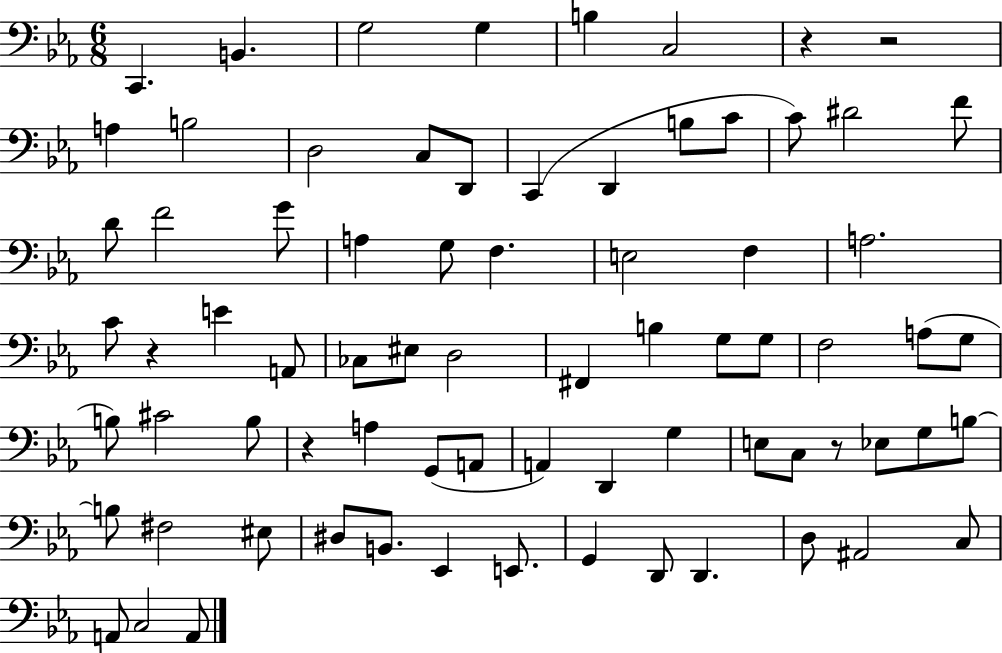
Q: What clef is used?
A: bass